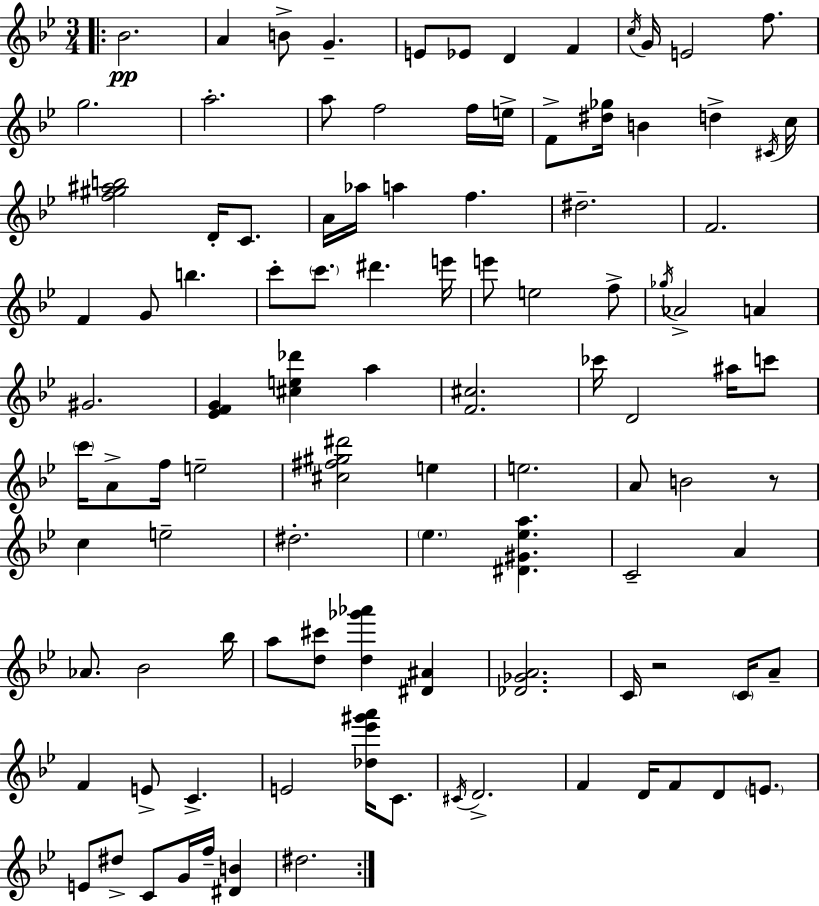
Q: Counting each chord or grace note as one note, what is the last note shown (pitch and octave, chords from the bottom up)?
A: D#5